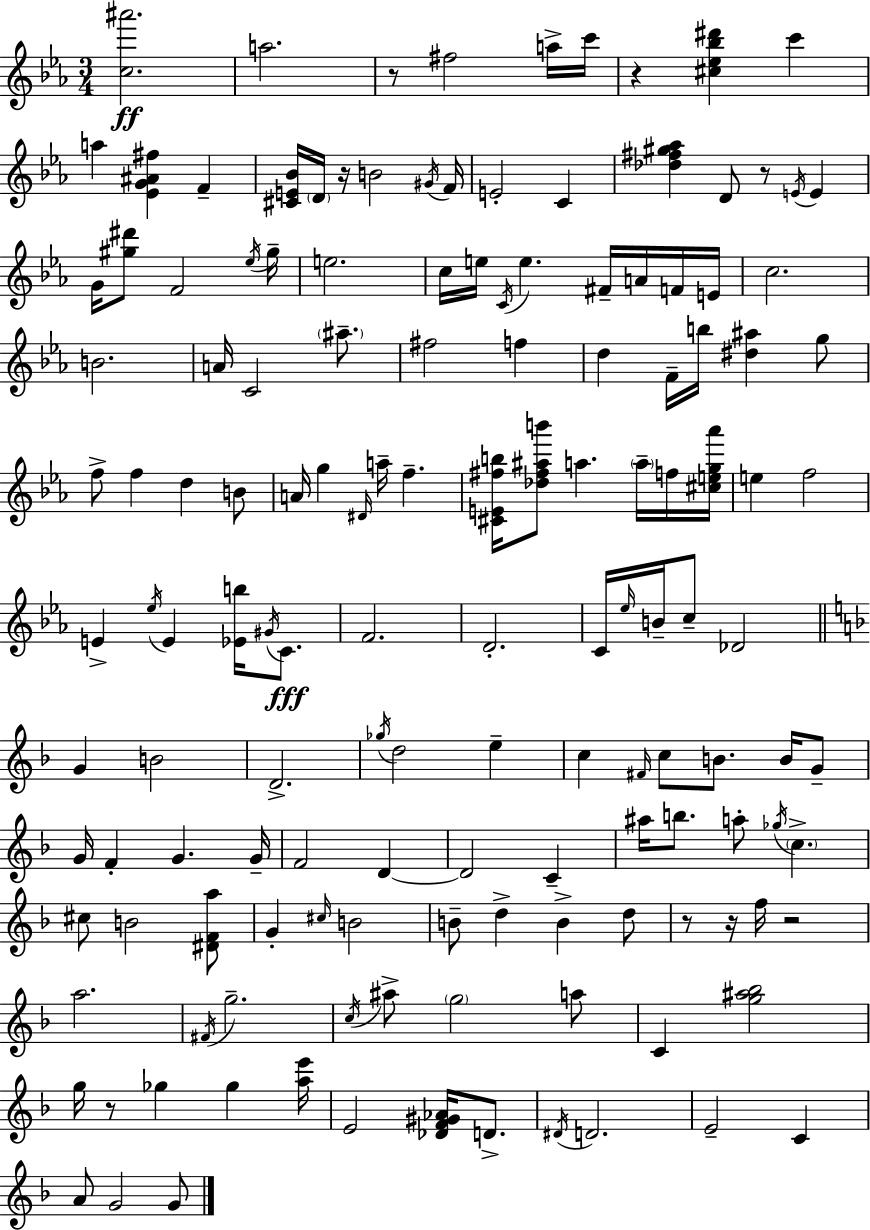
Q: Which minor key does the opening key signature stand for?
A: C minor